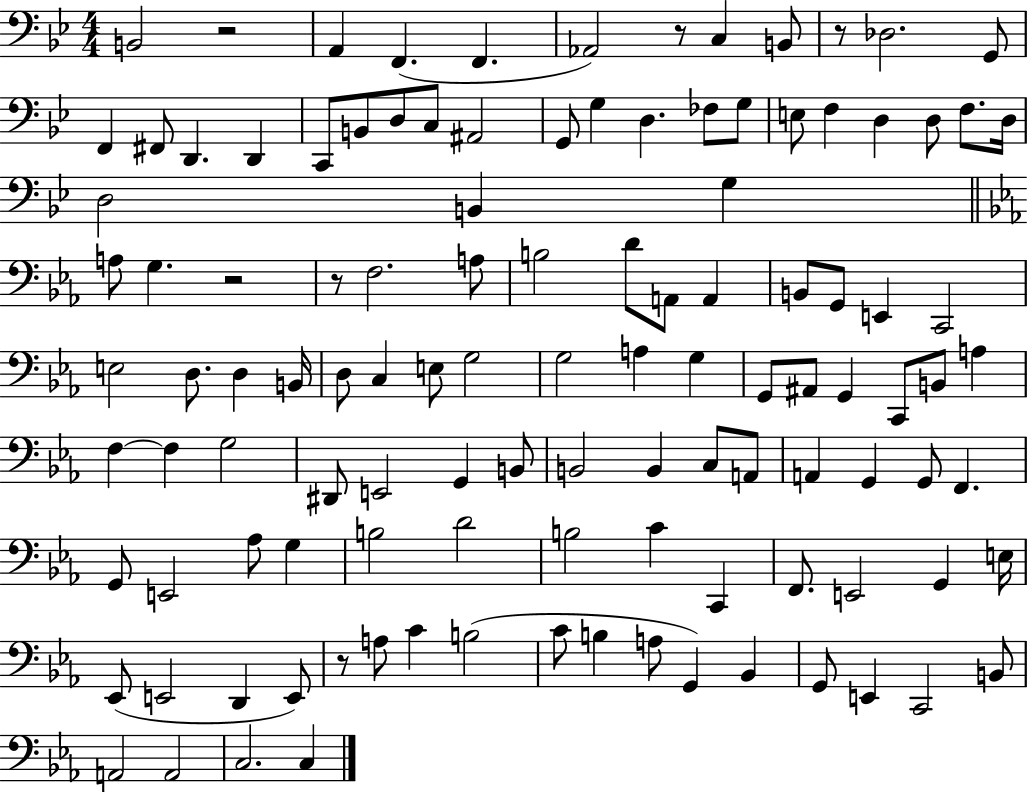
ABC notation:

X:1
T:
M:4/4
L:1/8
K:Bb clef=bass
=B,,4 z4 | A,,2 (F,,3 F,,3 | _A,,4) z C,2 =B,, | z _D,6 G,, |
F,,2 ^F,, D,,3 D,,2 | C,, =B,, D, C, ^A,,4 | G,, G,2 D,3 _F, G, | =E, F,2 D,2 D, F,3/2 D,/2 |
D,4 =B,,2 G,2 ||
K:Eb clef=bass
=A, G,3 z4 | z F,6 =A, | =B,4 D =A,, =A,,2 | =B,, G,, =E,,2 C,,4 |
=E,4 D,3/2 D,2 =B,,/2 | D, C,2 =E, G,4 | G,4 =A,2 G,2 | G,, ^A,, G,,2 C,, =B,, =A,2 |
F,2- F,2 G,4 | ^D,, =E,,4 G,,2 =B,, | =B,,4 =B,,2 C, =A,, | =A,,2 G,,2 G,, F,,3 |
G,, =E,,4 A, G,2 | =B,4 D4 | =B,4 C2 C,,2 | F,,3/2 =E,,4 G,,2 =E,/2 |
(E,, =E,,4 D,,2 =E,,) | z =A, C2 (=B,4 | C =B,2 =A, G,,2) _B,,2 | G,, =E,,2 C,,4 =B,, |
=A,,4 =A,,4 | C,6 C,2 |]